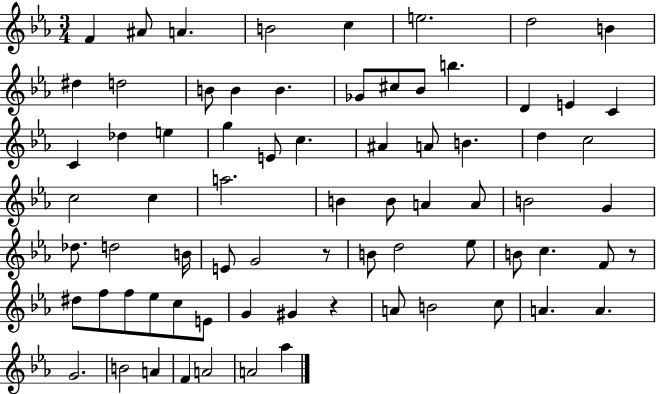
{
  \clef treble
  \numericTimeSignature
  \time 3/4
  \key ees \major
  f'4 ais'8 a'4. | b'2 c''4 | e''2. | d''2 b'4 | \break dis''4 d''2 | b'8 b'4 b'4. | ges'8 cis''8 bes'8 b''4. | d'4 e'4 c'4 | \break c'4 des''4 e''4 | g''4 e'8 c''4. | ais'4 a'8 b'4. | d''4 c''2 | \break c''2 c''4 | a''2. | b'4 b'8 a'4 a'8 | b'2 g'4 | \break des''8. d''2 b'16 | e'8 g'2 r8 | b'8 d''2 ees''8 | b'8 c''4. f'8 r8 | \break dis''8 f''8 f''8 ees''8 c''8 e'8 | g'4 gis'4 r4 | a'8 b'2 c''8 | a'4. a'4. | \break g'2. | b'2 a'4 | f'4 a'2 | a'2 aes''4 | \break \bar "|."
}